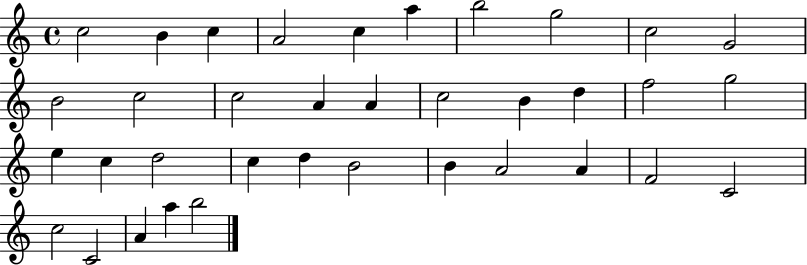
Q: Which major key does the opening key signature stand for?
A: C major